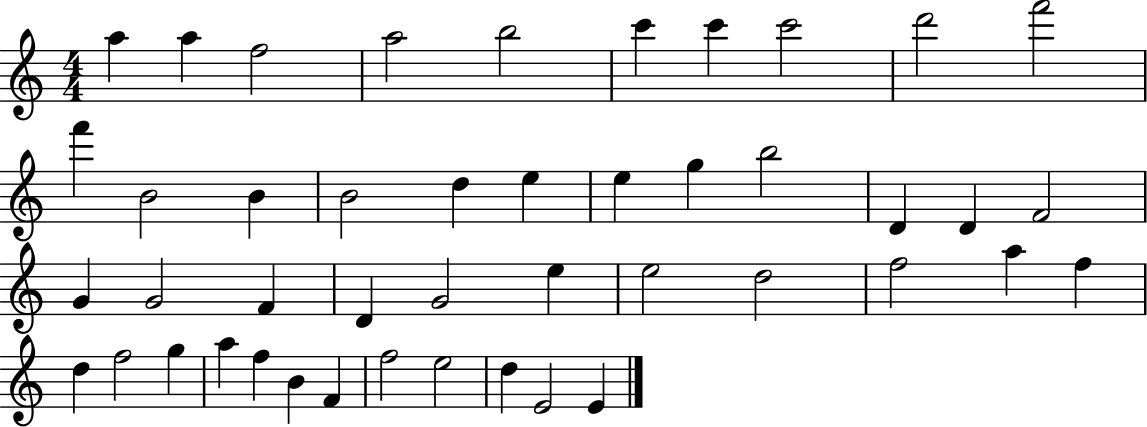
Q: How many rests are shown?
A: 0